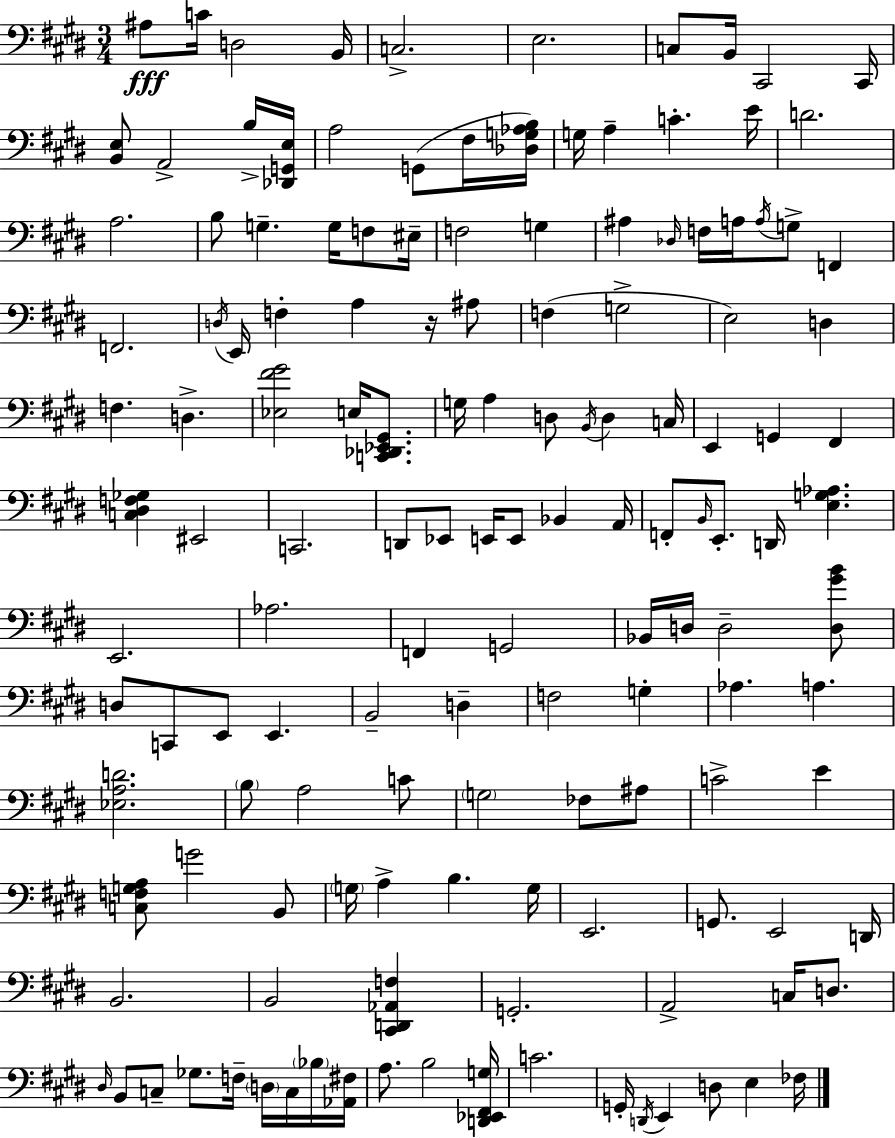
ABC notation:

X:1
T:
M:3/4
L:1/8
K:E clef=bass
!fff!^A, =C/2 =D,4 B,,/2 | !accent!=C,6 | E,6 | =C, B,,/2 ^C,,4 ^C,,/2 |
[B,,E,] !accent!A,,4 !accent!B,/2 [_D,,=G,,E,]/2 | A,4 (=G,, F,/2 [_D,=G,_A,B,]/2) | =G,/2 !tenuto!A,2 .=C3 E/2 | =D6 |
A,6 | B, !tenuto!=G,3 =G,/2 =F, !tenuto!^E,/2 | =F,4 =G,2 | ^A,2 {_D,/2} =F,/2 =A,/2 {/=A,/2} !accent!=G, =F,,2 |
=F,,6 | {/=D,/2} E,,/2 .=F,2 A,2 z/2 ^A, | (=F,2 !accent!=G,4 | E,4) =D,2 |
=F,3 !accent!=D,3 | [_E,FG]4 =E,/2 [=C,,_D,,_E,,G,,]3/2 | =G,/2 A,2 =D, {/B,,/2} =D,2 =C,/2 | E,,2 =G,,2 F,,2 |
[=C,D,=F,_G,]2 ^E,,4 | =C,,6 | =D,, _E,, =E,,/2 =E,, _B,,2 A,,/2 | .=F,, {B,,/2} .E,,3/2 =D,,/2 [E,=G,_A,]3 |
E,,6 | _A,6 | =F,,2 =G,,4 | _B,,/2 =D,/2 !tenuto!=D,4 [=D,G=B] |
=D, =C,, E,, E,,3 | !tenuto!B,,4 !tenuto!=D,2 | =F,4 .=G,2 | _A,3 =A,3 |
[_E,A,=D]6 | B, A,4 =C | =G,4 _F, ^A, | !accent!=C4 E2 |
[=C,=F,=G,A,] =G4 B,, | =G,/2 !accent!A,2 B,3 =G,/2 | E,,6 | =G,,3/2 E,,4 =D,,/2 |
B,,6 | B,,4 [C,,=D,,_A,,=F,]2 | .=G,,6 | !accent!A,,4 =C,/2 =D,3/2 |
{D,/2} B,, !tenuto!=C, _G,3/2 !tenuto!=F,/2 =D,/2 =C,/2 _B,/2 [_A,,^F,]/2 | A,3/2 B,4 [=D,,_E,,F,,=G,]/2 | =C6 | .=G,,/2 {/=D,,/2} E,,2 =D, E,2 _F,/2 |]